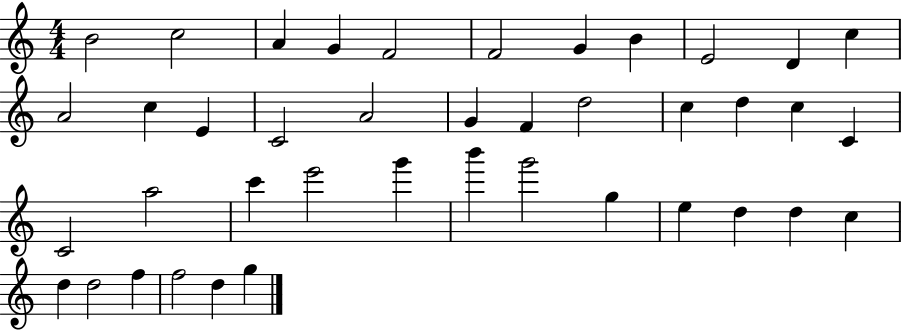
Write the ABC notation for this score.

X:1
T:
M:4/4
L:1/8
K:C
B4 c4 | A2 G2 F4 | F4 G2 B2 | E4 D2 c2 |
A4 c2 E2 | C4 A4 | G2 F2 d4 | c2 d2 c2 C2 |
C4 a4 | c'2 e'4 g'2 | b'2 g'4 g2 | e2 d2 d2 c2 |
d2 d4 f2 | f4 d2 g2 |]